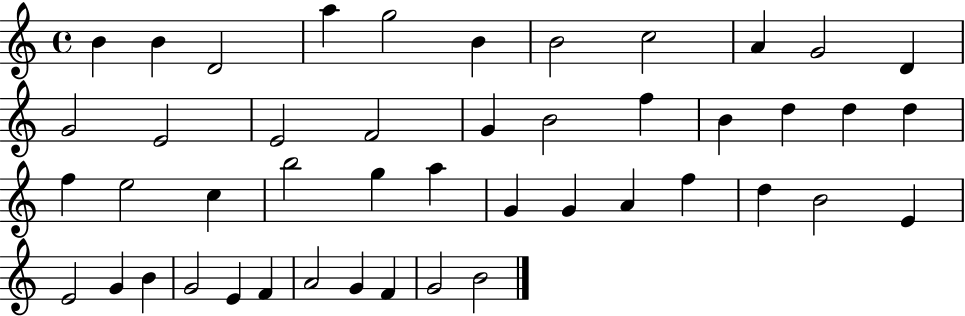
X:1
T:
M:C
L:1/8
K:C
B2 B2 D4 | a2 g4 B2 | B4 c4 | A2 G4 D2 |
G4 E4 | E4 F4 | G2 B4 f2 | B2 d2 d2 d2 |
f2 e4 c2 | b4 g2 a2 | G2 G2 A2 f2 | d2 B4 E2 |
E4 G2 B2 | G4 E2 F2 | A4 G2 F2 | G4 B4 |]